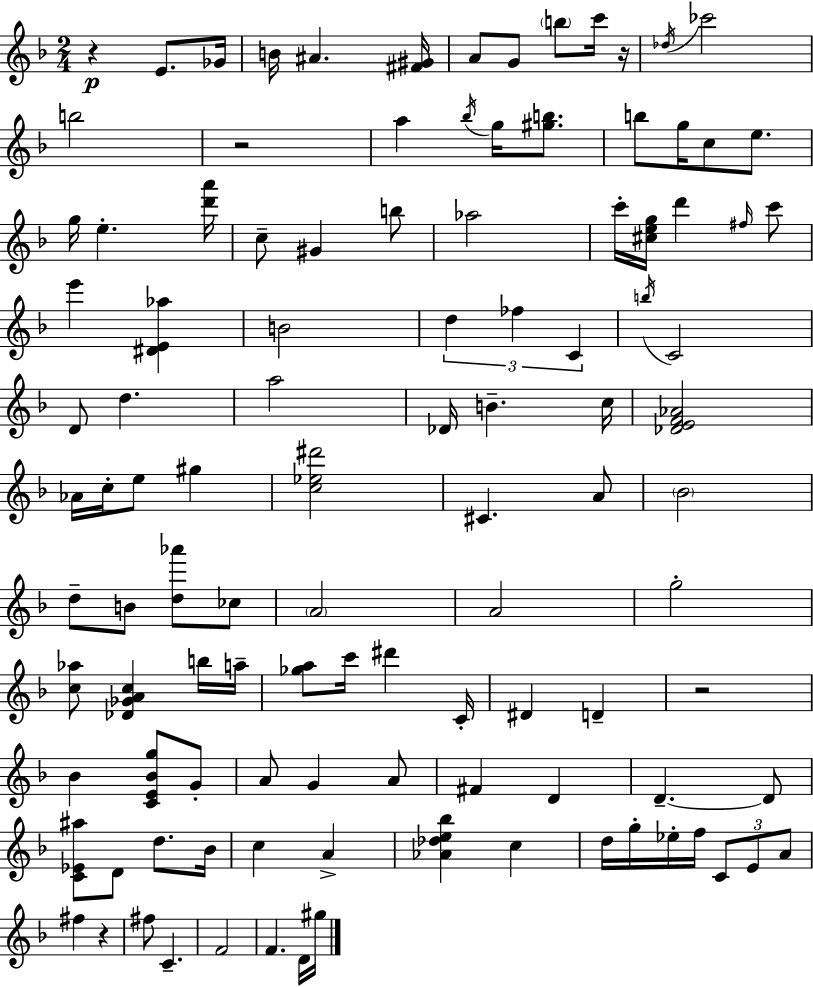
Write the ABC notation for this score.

X:1
T:
M:2/4
L:1/8
K:Dm
!p!z2 E3/2 _G/2 | =B/2 ^A3 [^F^G]/2 | A G =b c'/2 z/2 | {/_d/2} _c'4 |
=b4 | z4 | a2 {/b/2} g/2 [^g=b]3/2 | =b g/2 c e3/2 |
g/2 .e3 [d'a']/2 | !tenuto!c ^G2 =b | _a4 | .c'/2 [^ceg]/2 d'2 {^f/2} =c' |
e'2 [^DE_a]2 | =B4 | (3d2 _f2 C2 | {/=b/2} C4 |
D d3 | a4 | _D/2 !tenuto!=B3 c/2 | [_DEF_A]4 |
_A/2 .c/2 e ^g2 | [c_e^d']4 | ^C3 A | B4 |
!tenuto!d =B [d_a'] _c | A4 | A4 | .g4 |
[c_a] [_D_G=Ac]2 =b/2 !tenuto!=a/2 | [_ga] c'/2 ^d'2 .C/2 | ^D2 !tenuto!=D2 | z4 |
B2 [CEBg] .G | A G2 A | ^F2 D2 | !tenuto!D3- D |
[C_E^a] D d3/2 B/2 | c2 !accent!A2 | [_A_deb]2 c2 | d/2 .g/2 ._e/2 f/2 (3C =E A |
^f2 z2 | ^f !tenuto!C3 | F4 | F3 D/2 ^g/2 |]